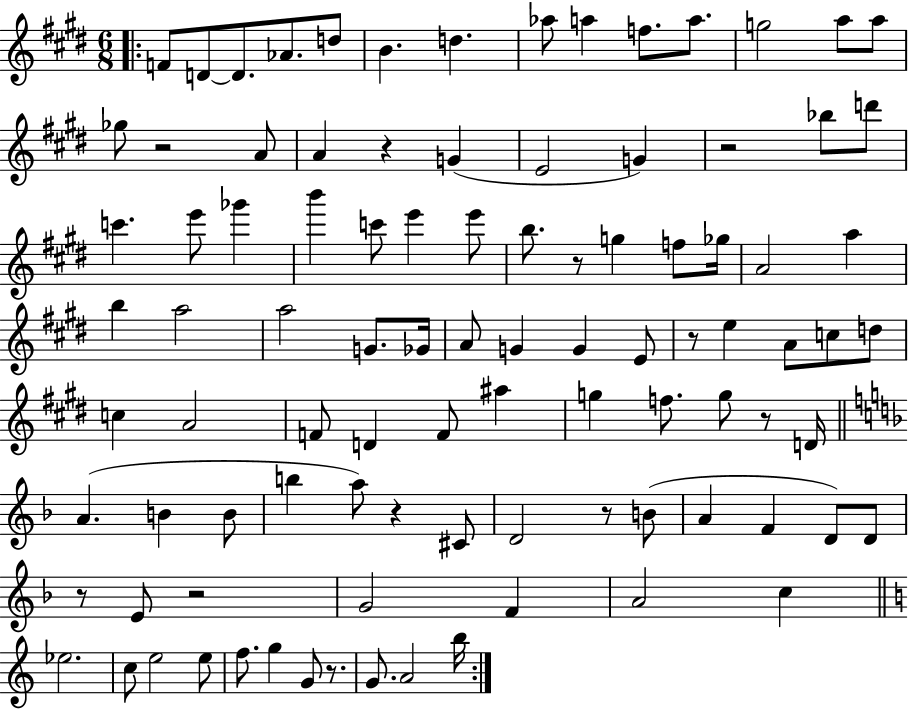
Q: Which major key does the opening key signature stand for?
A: E major